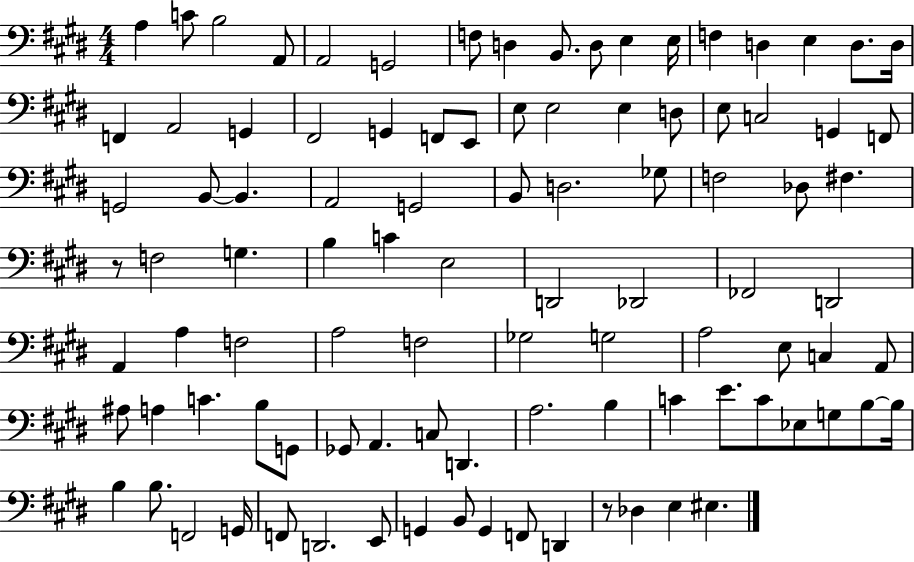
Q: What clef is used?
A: bass